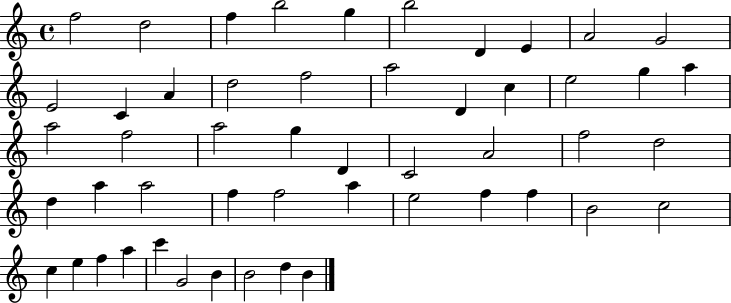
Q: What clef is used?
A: treble